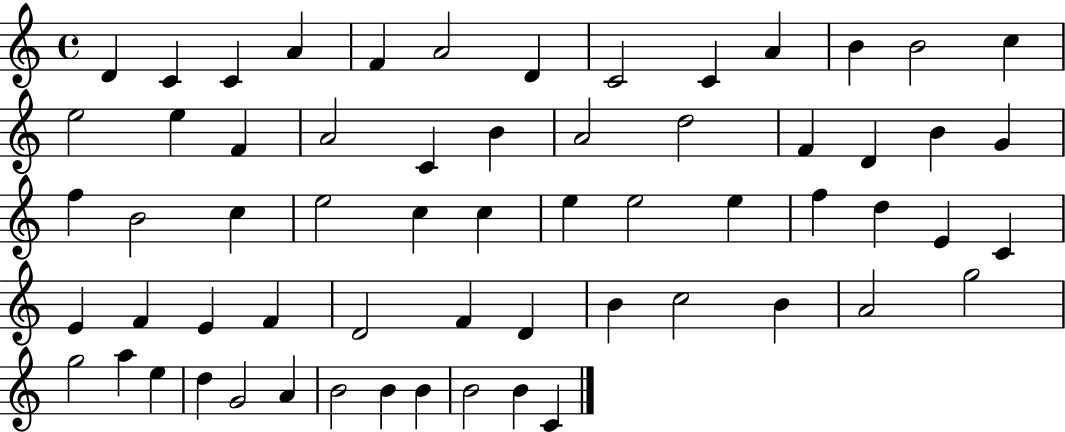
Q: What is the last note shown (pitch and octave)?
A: C4